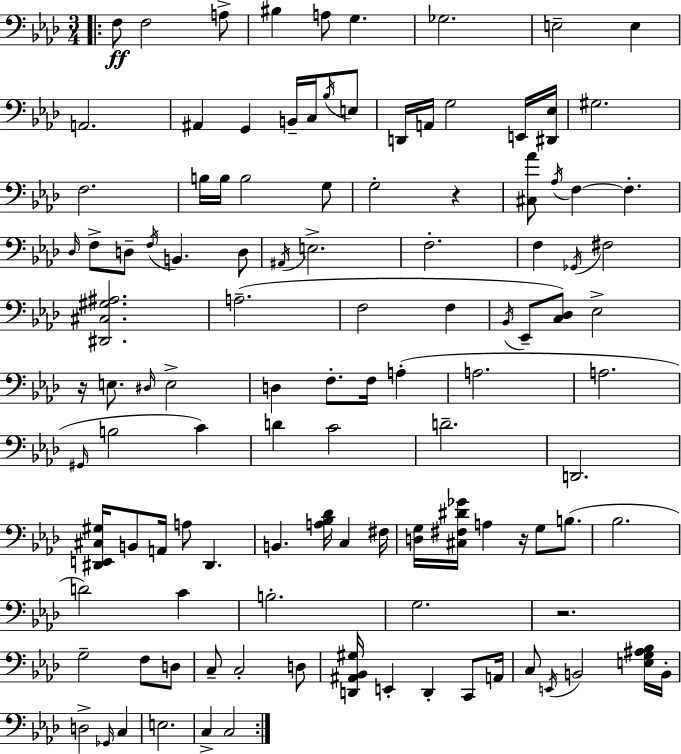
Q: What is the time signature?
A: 3/4